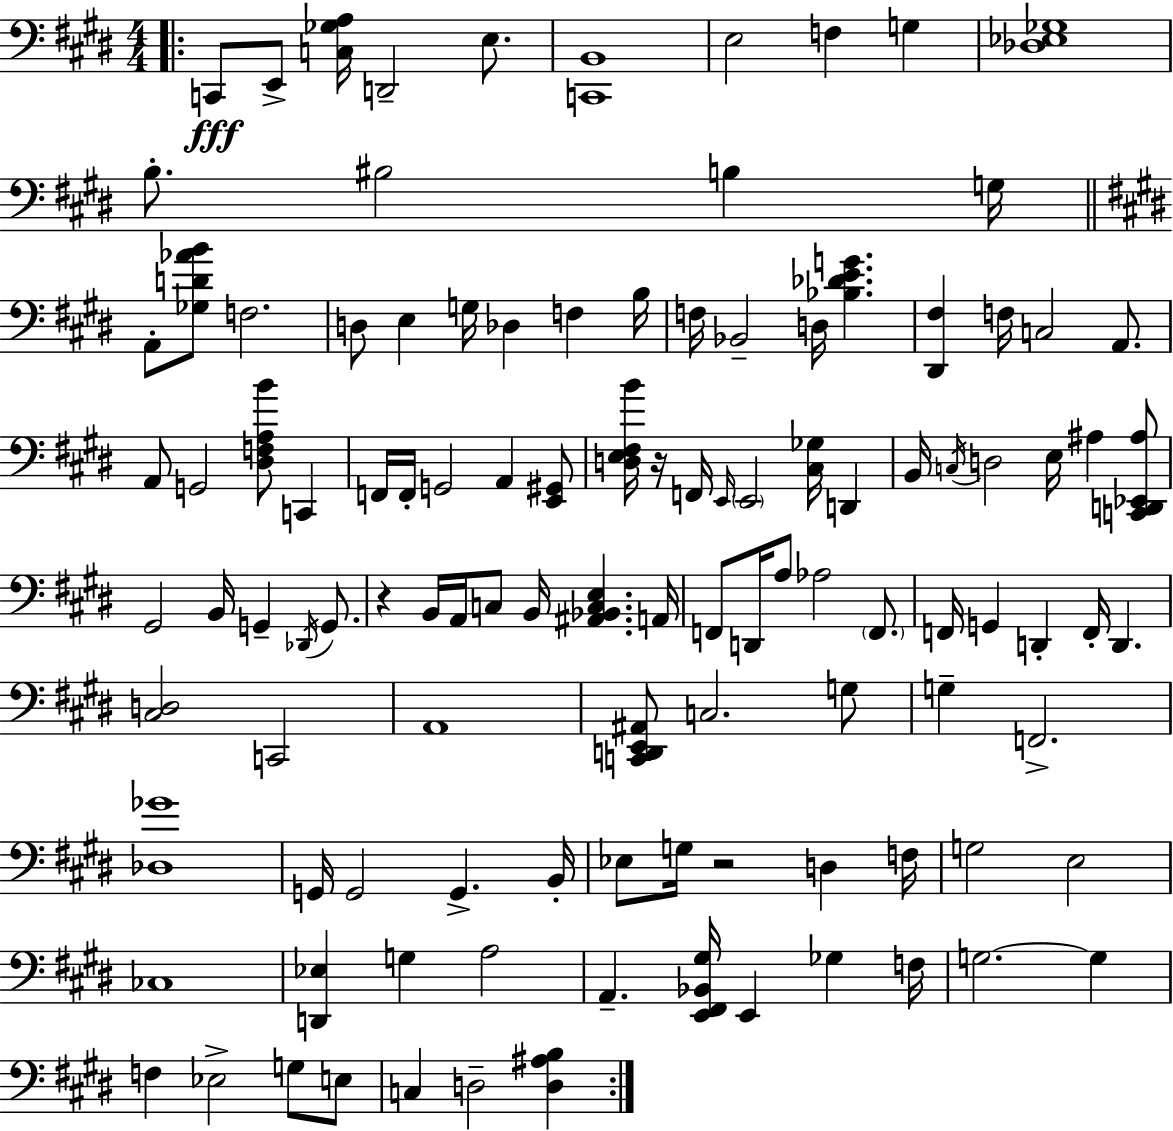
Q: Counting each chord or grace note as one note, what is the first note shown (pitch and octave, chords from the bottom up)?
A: C2